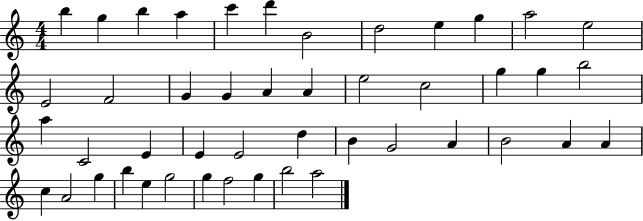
B5/q G5/q B5/q A5/q C6/q D6/q B4/h D5/h E5/q G5/q A5/h E5/h E4/h F4/h G4/q G4/q A4/q A4/q E5/h C5/h G5/q G5/q B5/h A5/q C4/h E4/q E4/q E4/h D5/q B4/q G4/h A4/q B4/h A4/q A4/q C5/q A4/h G5/q B5/q E5/q G5/h G5/q F5/h G5/q B5/h A5/h